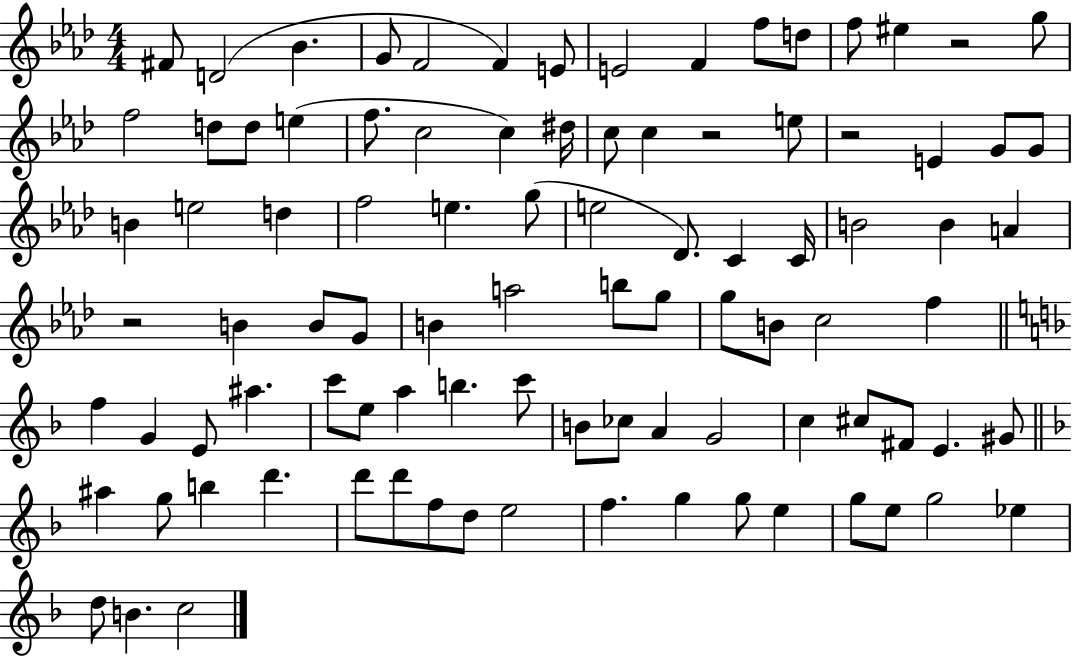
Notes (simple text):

F#4/e D4/h Bb4/q. G4/e F4/h F4/q E4/e E4/h F4/q F5/e D5/e F5/e E#5/q R/h G5/e F5/h D5/e D5/e E5/q F5/e. C5/h C5/q D#5/s C5/e C5/q R/h E5/e R/h E4/q G4/e G4/e B4/q E5/h D5/q F5/h E5/q. G5/e E5/h Db4/e. C4/q C4/s B4/h B4/q A4/q R/h B4/q B4/e G4/e B4/q A5/h B5/e G5/e G5/e B4/e C5/h F5/q F5/q G4/q E4/e A#5/q. C6/e E5/e A5/q B5/q. C6/e B4/e Cb5/e A4/q G4/h C5/q C#5/e F#4/e E4/q. G#4/e A#5/q G5/e B5/q D6/q. D6/e D6/e F5/e D5/e E5/h F5/q. G5/q G5/e E5/q G5/e E5/e G5/h Eb5/q D5/e B4/q. C5/h